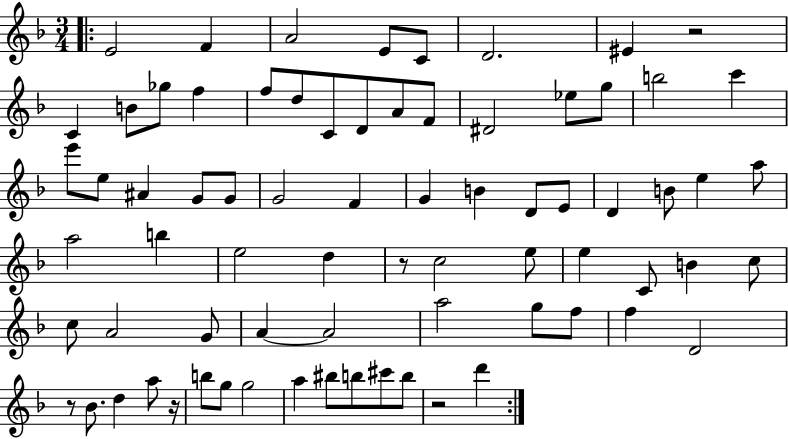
X:1
T:
M:3/4
L:1/8
K:F
|: E4 F2 | A4 E C | D6 | ^E2 z4 |
C2 =B _g f2 | f d C D A F | ^D4 _e g | =b4 c'2 |
e' e ^A2 G G | G4 F2 | G2 =B2 D E | D2 =B e2 a |
a4 =b2 | e4 d2 | z c4 e | e2 C =B2 c |
c A4 G | A2- A4 | a4 g f | f2 D4 |
z B3/2 d2 a z/2 | =b g g4 | a2 ^b =b ^c' =b | z4 d'2 :|